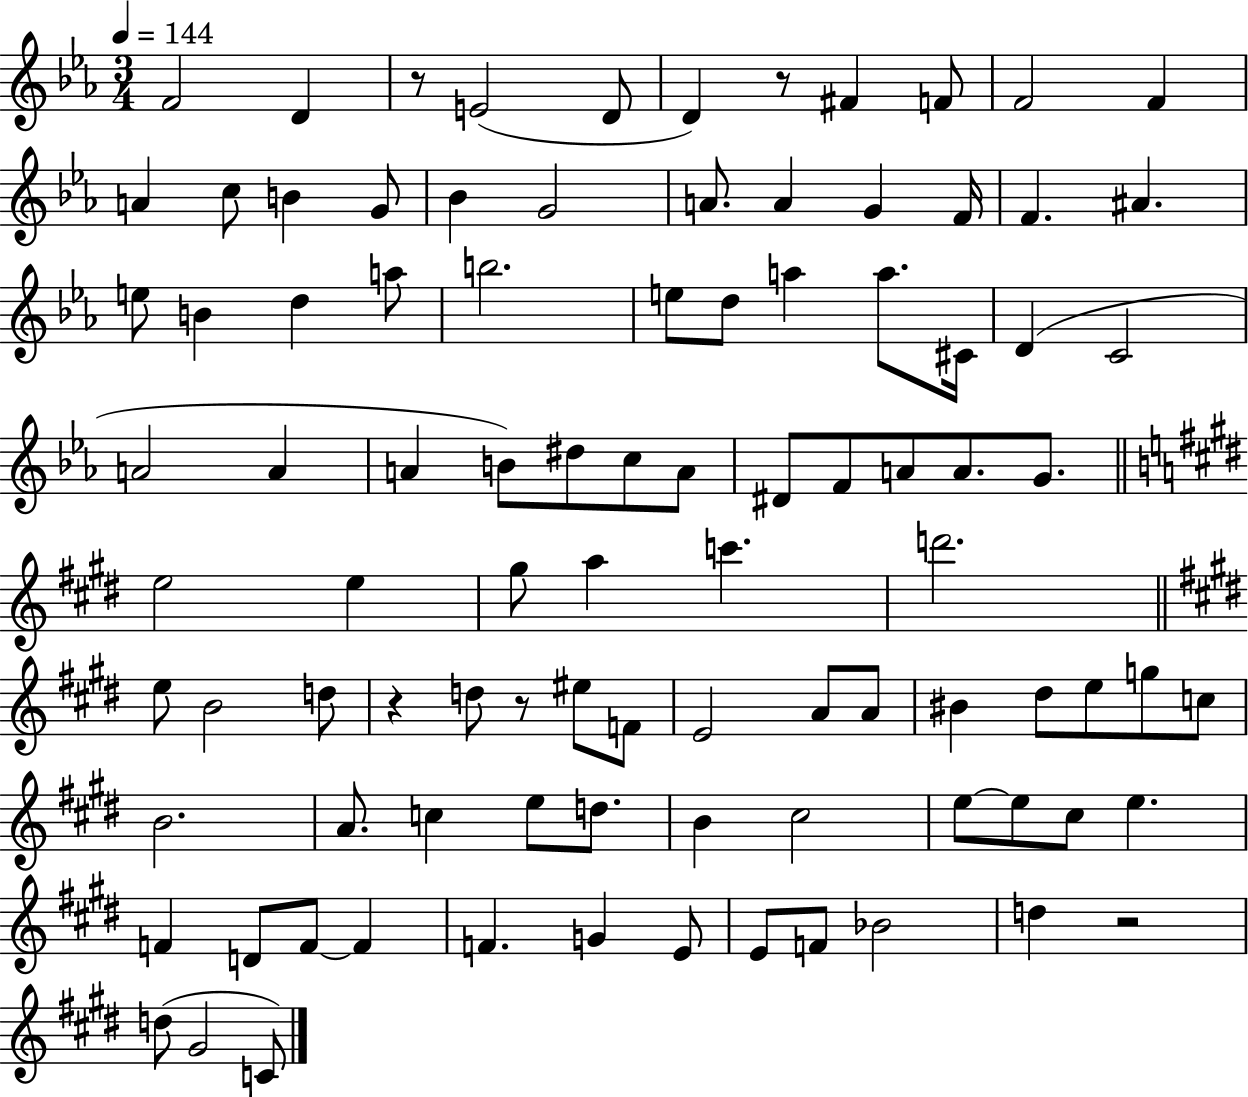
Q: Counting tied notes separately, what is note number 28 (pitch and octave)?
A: D5